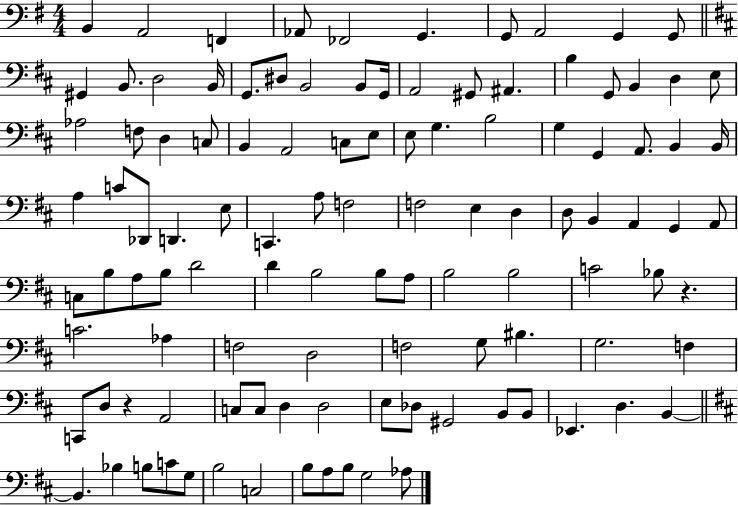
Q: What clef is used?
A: bass